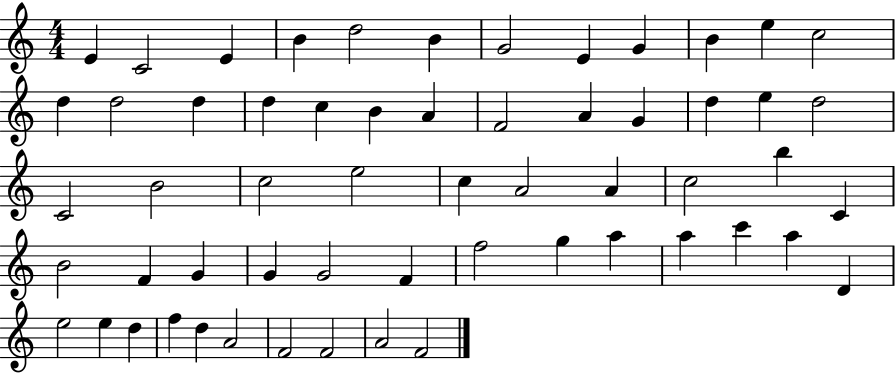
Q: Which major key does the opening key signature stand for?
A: C major